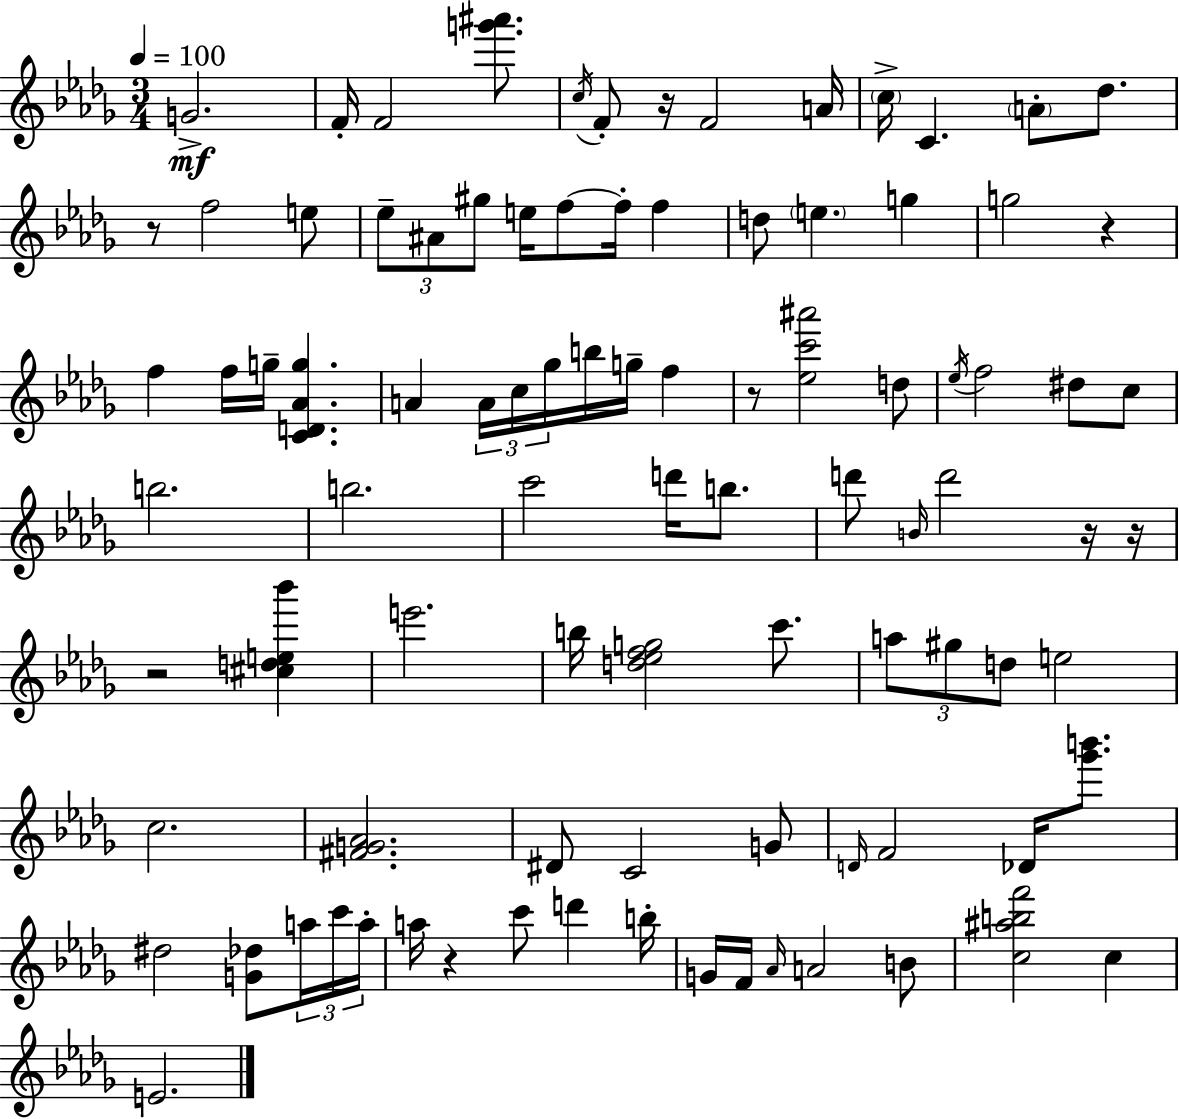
G4/h. F4/s F4/h [G6,A#6]/e. {C5/s} F4/e R/s F4/h A4/s C5/s C4/q. A4/e Db5/e. R/e F5/h E5/e 3(Eb5/e A#4/e G#5/e) E5/s F5/e F5/s F5/q D5/e E5/q. G5/q G5/h R/q F5/q F5/s G5/s [C4,D4,Ab4,G5]/q. A4/q 3(A4/s C5/s Gb5/s) B5/s G5/s F5/q R/e [Eb5,C6,A#6]/h D5/e {Eb5/s} F5/h D#5/e C5/e B5/h. B5/h. C6/h D6/s B5/e. D6/e {B4/s} D6/h R/s R/s R/h [C#5,D5,E5,Bb6]/q E6/h. B5/s [D5,Eb5,F5,G5]/h C6/e. 3(A5/e G#5/e D5/e) E5/h C5/h. [F#4,G4,Ab4]/h. D#4/e C4/h G4/e {D4/s} F4/h Db4/s [Gb6,B6]/e. D#5/h [G4,Db5]/e 3(A5/s C6/s A5/s) A5/s R/q C6/e D6/q B5/s G4/s F4/s {Ab4/s} A4/h B4/e [C5,A#5,B5,F6]/h C5/q E4/h.